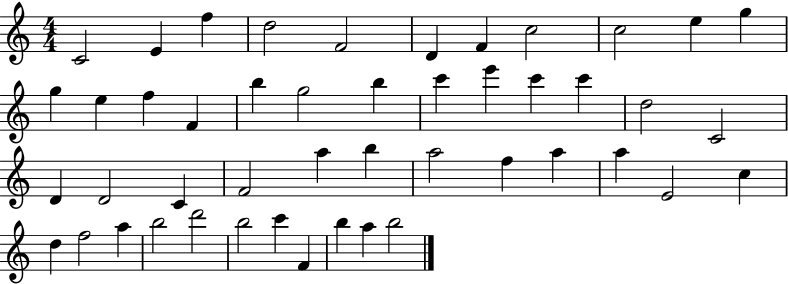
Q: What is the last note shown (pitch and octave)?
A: B5